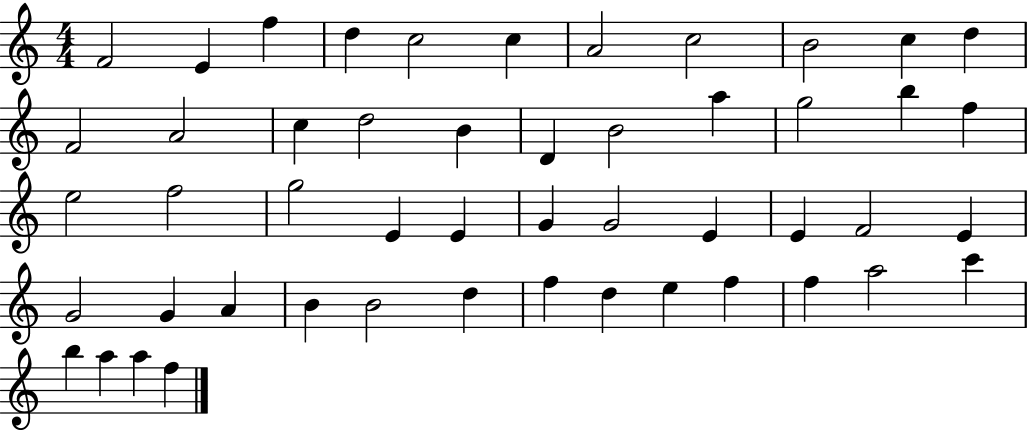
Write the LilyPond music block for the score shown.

{
  \clef treble
  \numericTimeSignature
  \time 4/4
  \key c \major
  f'2 e'4 f''4 | d''4 c''2 c''4 | a'2 c''2 | b'2 c''4 d''4 | \break f'2 a'2 | c''4 d''2 b'4 | d'4 b'2 a''4 | g''2 b''4 f''4 | \break e''2 f''2 | g''2 e'4 e'4 | g'4 g'2 e'4 | e'4 f'2 e'4 | \break g'2 g'4 a'4 | b'4 b'2 d''4 | f''4 d''4 e''4 f''4 | f''4 a''2 c'''4 | \break b''4 a''4 a''4 f''4 | \bar "|."
}